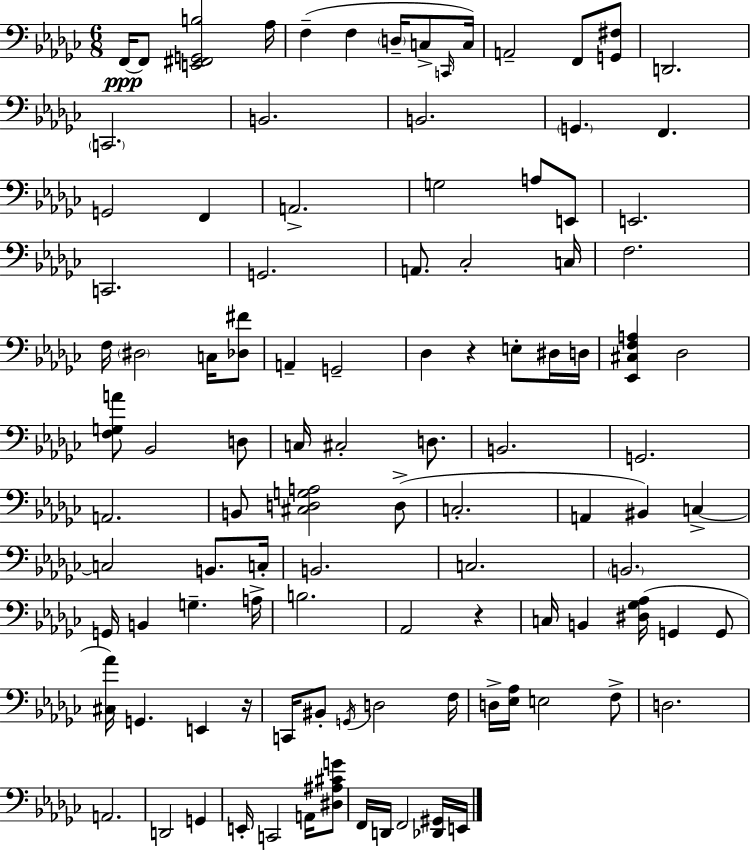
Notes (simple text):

F2/s F2/e [E2,F#2,G2,B3]/h Ab3/s F3/q F3/q D3/s C3/e {C2/s} C3/s A2/h F2/e [G2,F#3]/e D2/h. C2/h. B2/h. B2/h. G2/q. F2/q. G2/h F2/q A2/h. G3/h A3/e E2/e E2/h. C2/h. G2/h. A2/e. Cb3/h C3/s F3/h. F3/s D#3/h C3/s [Db3,F#4]/e A2/q G2/h Db3/q R/q E3/e D#3/s D3/s [Eb2,C#3,F3,A3]/q Db3/h [F3,G3,A4]/e Bb2/h D3/e C3/s C#3/h D3/e. B2/h. G2/h. A2/h. B2/e [C#3,D3,G3,A3]/h D3/e C3/h. A2/q B#2/q C3/q C3/h B2/e. C3/s B2/h. C3/h. B2/h. G2/s B2/q G3/q. A3/s B3/h. Ab2/h R/q C3/s B2/q [D#3,Gb3,Ab3]/s G2/q G2/e [C#3,Ab4]/s G2/q. E2/q R/s C2/s B#2/e {G2/s} D3/h F3/s D3/s [Eb3,Ab3]/s E3/h F3/e D3/h. A2/h. D2/h G2/q E2/s C2/h A2/s [D#3,A#3,C#4,G4]/e F2/s D2/s F2/h [Db2,G#2]/s E2/s